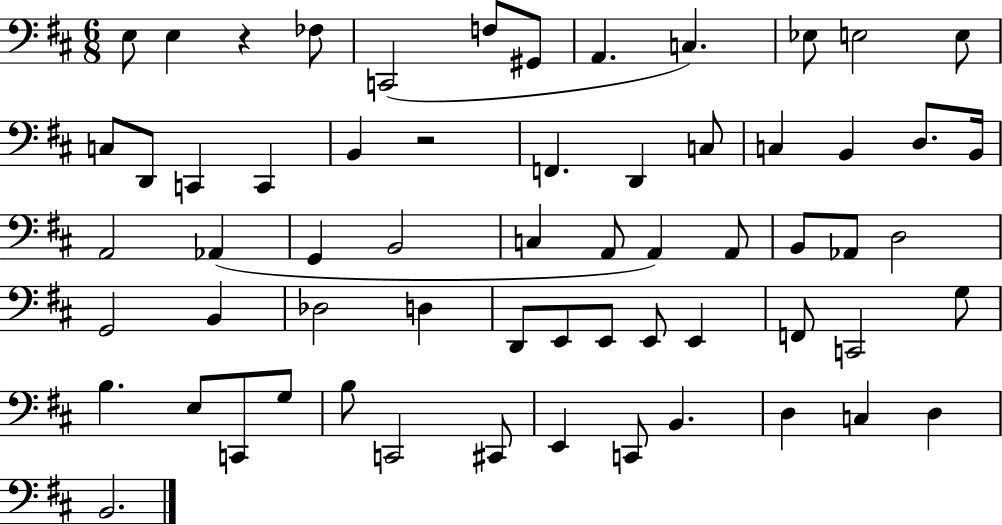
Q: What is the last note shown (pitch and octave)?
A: B2